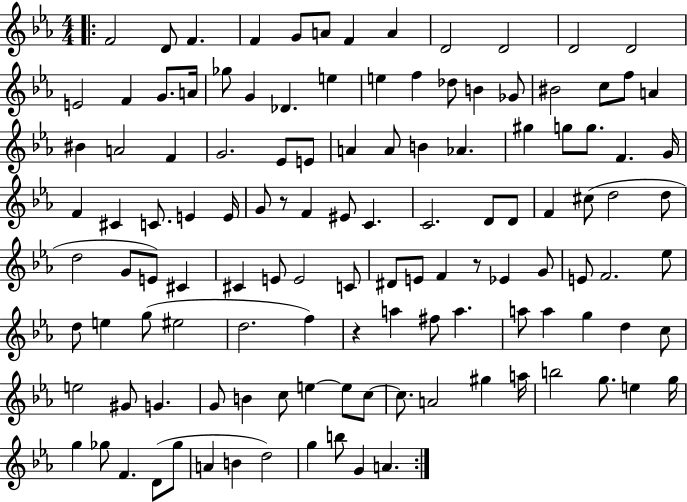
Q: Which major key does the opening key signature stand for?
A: Eb major